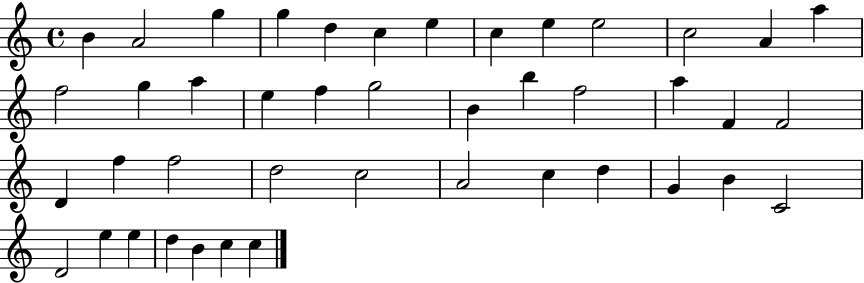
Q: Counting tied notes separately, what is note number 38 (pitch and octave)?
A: E5